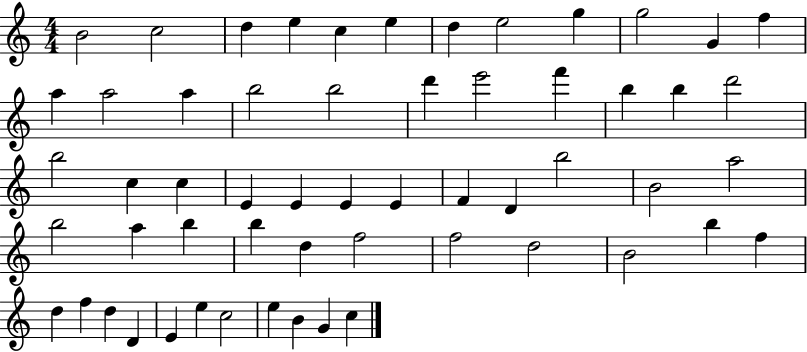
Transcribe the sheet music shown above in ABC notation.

X:1
T:
M:4/4
L:1/8
K:C
B4 c4 | d2 e2 c2 e2 | d2 e4 g2 | g4 G2 f2 |
a2 a4 a2 | b4 b4 | d'2 e'4 f'2 | b2 b2 d'4 |
b4 c2 c2 | E2 E2 E2 E2 | F2 D2 b4 | B4 a4 |
b4 a2 b2 | b2 d2 f4 | f4 d4 | B4 b2 f2 |
d2 f2 d2 D2 | E2 e2 c4 | e2 B2 G2 c2 |]